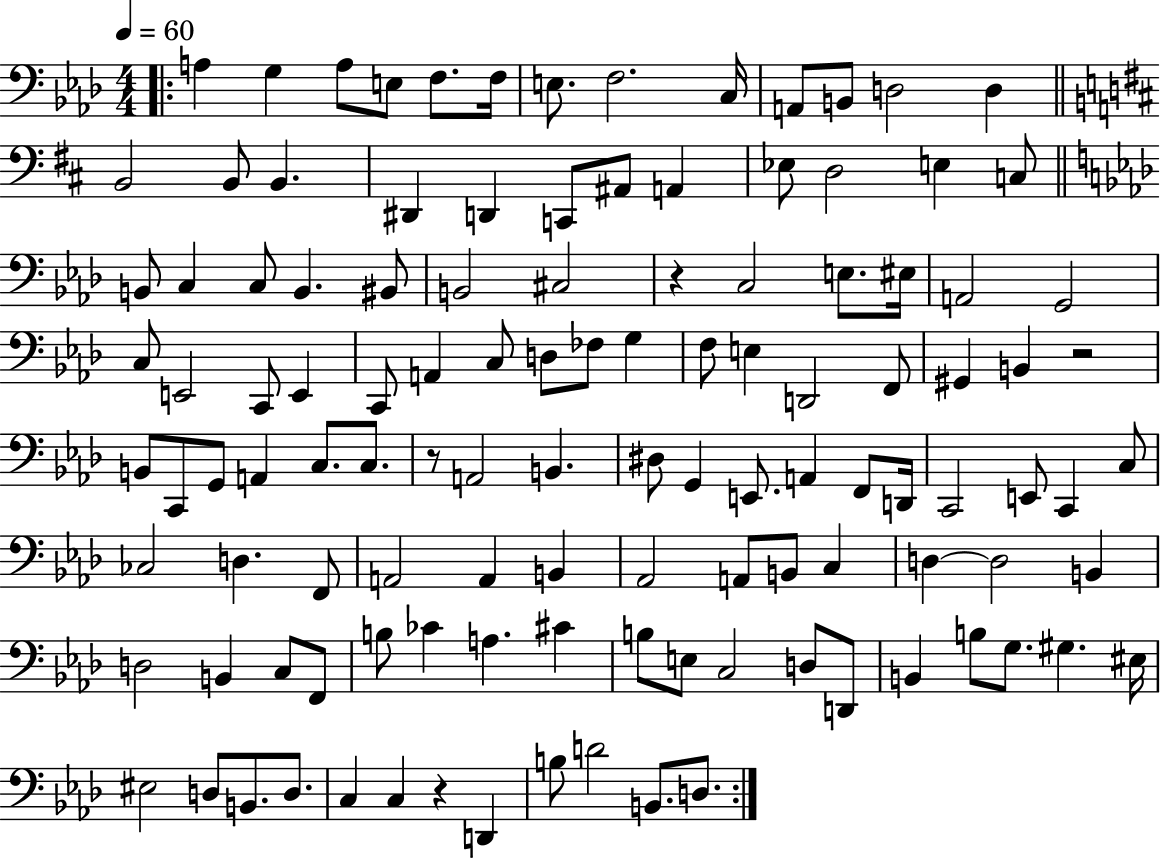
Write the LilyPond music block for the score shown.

{
  \clef bass
  \numericTimeSignature
  \time 4/4
  \key aes \major
  \tempo 4 = 60
  \repeat volta 2 { \bar ".|:" a4 g4 a8 e8 f8. f16 | e8. f2. c16 | a,8 b,8 d2 d4 | \bar "||" \break \key b \minor b,2 b,8 b,4. | dis,4 d,4 c,8 ais,8 a,4 | ees8 d2 e4 c8 | \bar "||" \break \key aes \major b,8 c4 c8 b,4. bis,8 | b,2 cis2 | r4 c2 e8. eis16 | a,2 g,2 | \break c8 e,2 c,8 e,4 | c,8 a,4 c8 d8 fes8 g4 | f8 e4 d,2 f,8 | gis,4 b,4 r2 | \break b,8 c,8 g,8 a,4 c8. c8. | r8 a,2 b,4. | dis8 g,4 e,8. a,4 f,8 d,16 | c,2 e,8 c,4 c8 | \break ces2 d4. f,8 | a,2 a,4 b,4 | aes,2 a,8 b,8 c4 | d4~ d2 b,4 | \break d2 b,4 c8 f,8 | b8 ces'4 a4. cis'4 | b8 e8 c2 d8 d,8 | b,4 b8 g8. gis4. eis16 | \break eis2 d8 b,8. d8. | c4 c4 r4 d,4 | b8 d'2 b,8. d8. | }
}